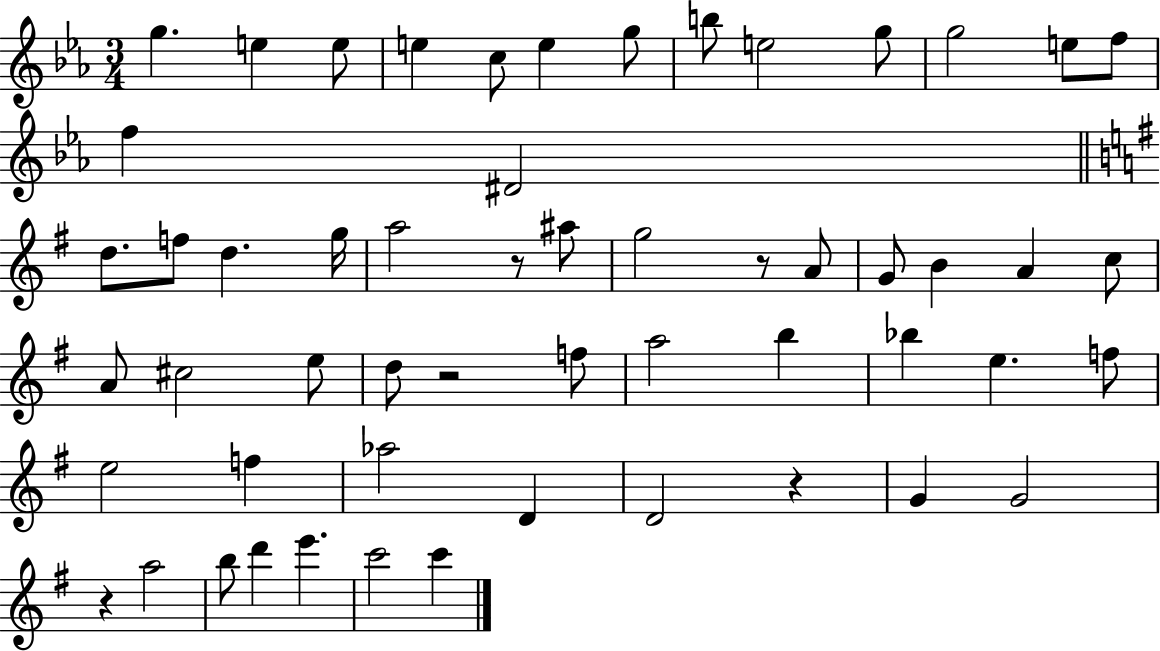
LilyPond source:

{
  \clef treble
  \numericTimeSignature
  \time 3/4
  \key ees \major
  g''4. e''4 e''8 | e''4 c''8 e''4 g''8 | b''8 e''2 g''8 | g''2 e''8 f''8 | \break f''4 dis'2 | \bar "||" \break \key g \major d''8. f''8 d''4. g''16 | a''2 r8 ais''8 | g''2 r8 a'8 | g'8 b'4 a'4 c''8 | \break a'8 cis''2 e''8 | d''8 r2 f''8 | a''2 b''4 | bes''4 e''4. f''8 | \break e''2 f''4 | aes''2 d'4 | d'2 r4 | g'4 g'2 | \break r4 a''2 | b''8 d'''4 e'''4. | c'''2 c'''4 | \bar "|."
}